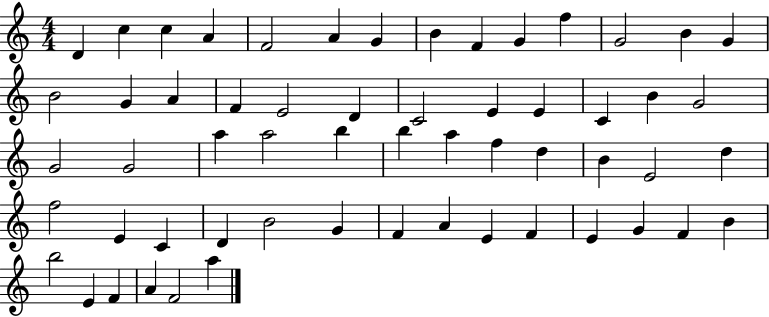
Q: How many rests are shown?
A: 0